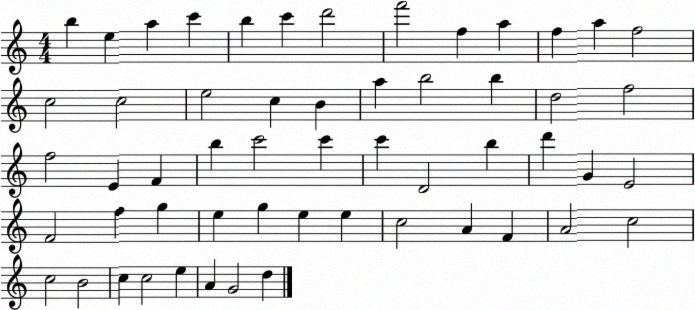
X:1
T:
M:4/4
L:1/8
K:C
b2 e2 a2 c'2 | b2 c'2 d'4 | f'4 f2 a2 | f2 a2 f4 |
c4 c4 | e4 c2 B2 | a2 b4 b2 | d4 f4 |
f4 E2 F2 | b2 c'4 c'2 | c'2 D4 b2 | d'2 G2 E4 |
F4 f2 g2 | e2 g2 e2 e2 | c4 A2 F2 | A4 c4 |
c4 B4 | c2 c4 e2 | A2 G4 d2 |]